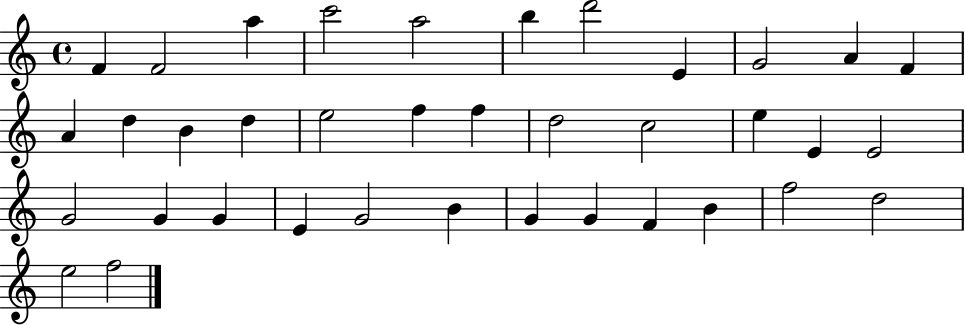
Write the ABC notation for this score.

X:1
T:
M:C
L:1/8
K:C
F2 F4 a2 | c'4 a4 | b2 d'4 E2 | G4 A2 F2 |
A2 d2 B2 d2 | e4 f2 f2 | d4 c4 | e2 E2 E4 |
G4 G2 G2 | E2 G4 B2 | G2 G2 F2 B2 | f4 d4 |
e4 f4 |]